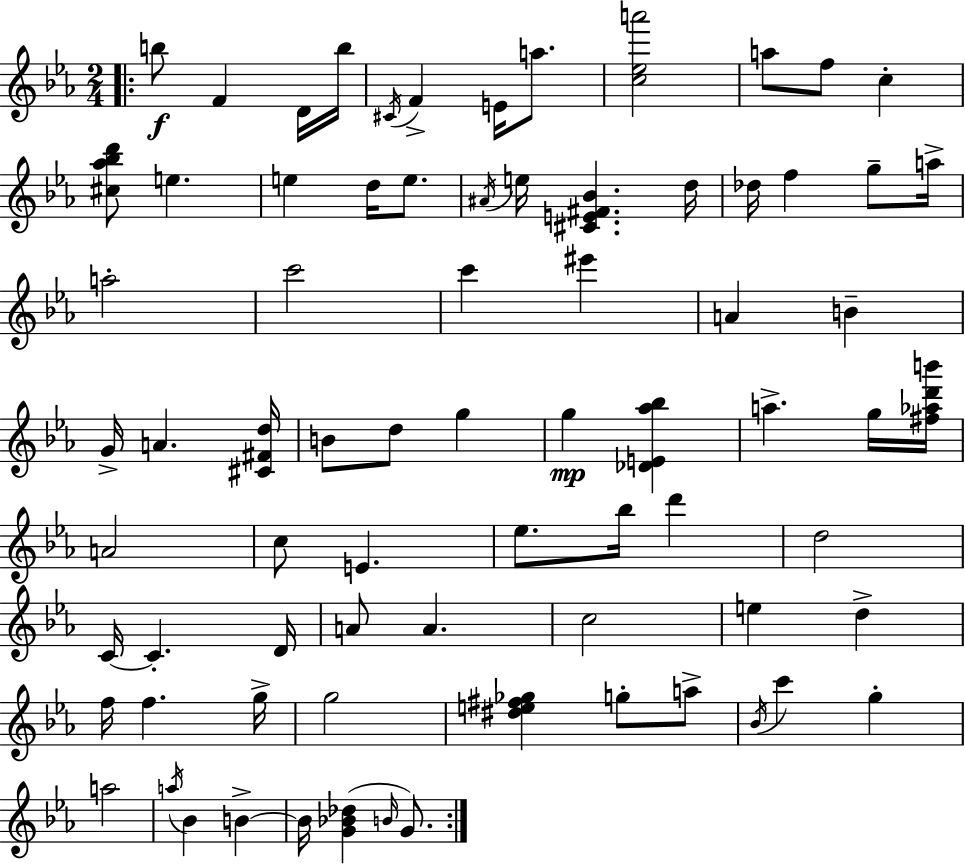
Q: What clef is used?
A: treble